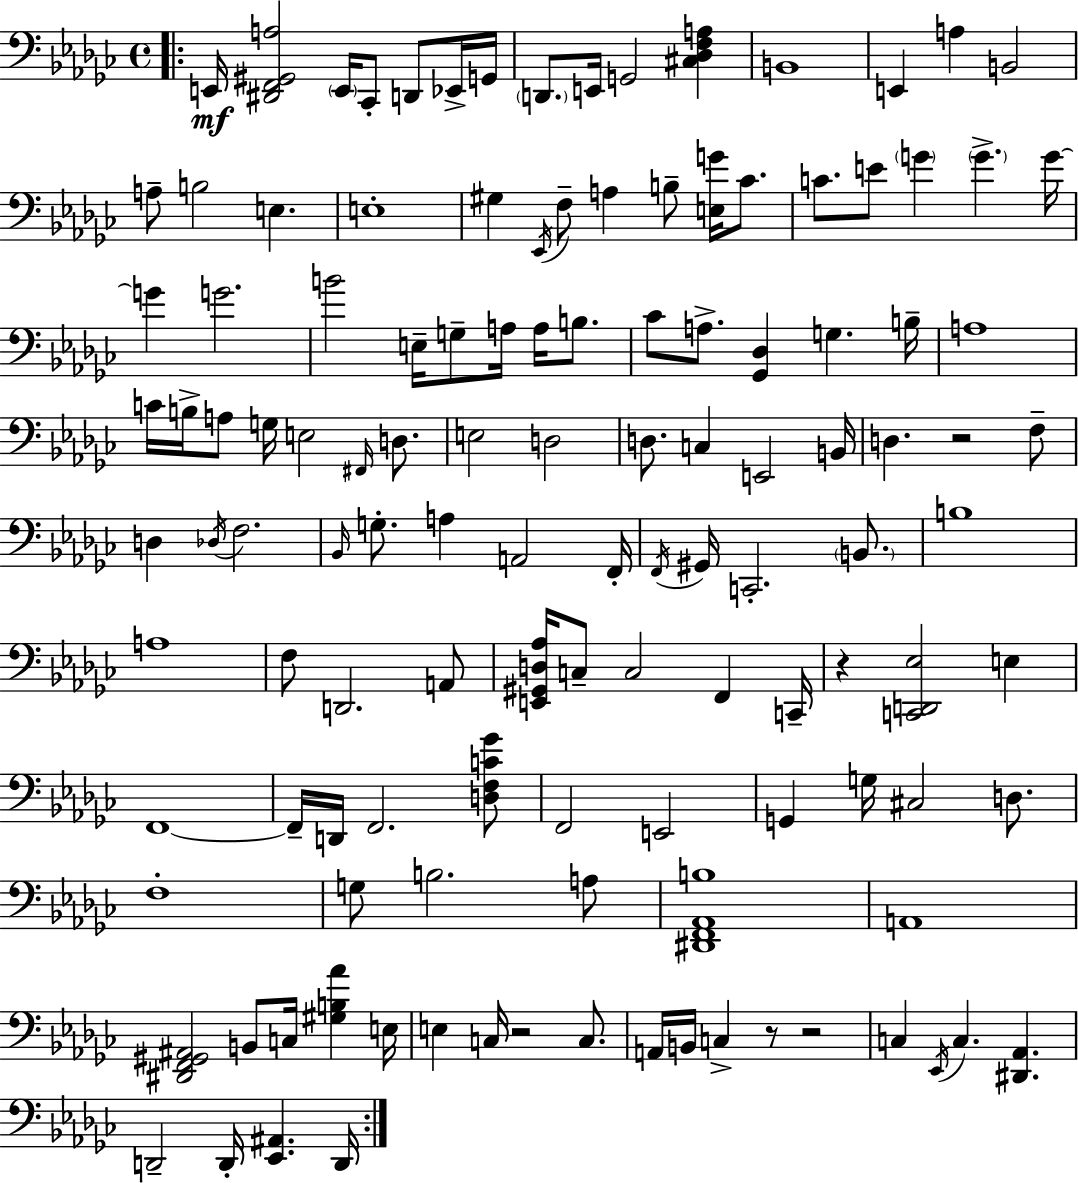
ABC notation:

X:1
T:
M:C
L:1/8
K:Ebm clef=bass
|: !mf!=E,,/2 [^D,,F,,^G,,=A,]4 =E,,/2 .C,, =D,, !accent!_E,,/2 =G,,/2 | =D,,3/2 =E,,/2 =G,,4 [^C,_D,F,=A,]2 | =B,,8 | =E,,2 =A,2 =B,,4 |
!tenuto!=A, =B,4 =E,3 | .=E,8 | ^G,2 {/E,,/2} !tenuto!F, =A,2 !tenuto!=B, [=E,=G]/2 C3/2 | =C3/2 =E =G2 !accent!=G3 =G/2- |
=G2 =G6 | =B4 !tenuto!=E,/2 !tenuto!=G, =A,/2 =A,/2 =B,3/2 | C !accent!=A,3/2 [G,,D,]2 =G,3 !tenuto!=B,/2 | =A,8 |
=C/2 !accent!=B,/2 =A, =G,/2 =E,4 {^F,,/2} =D,3/2 | =E,4 =D,4 | =D,3/2 =C,2 =E,,4 =B,,/2 | =D,3 z4 !tenuto!F, |
=D,2 {/_D,/2} F,6 | {B,,/2} .=G,3/2 =A,2 =A,,4 .F,,/2 | {/F,,/2} ^G,,/2 .=C,,6 =B,,3/2 | =B,8 |
=A,8 | F, =D,,6 =A,, | [=E,,^G,,=D,A,]/2 !tenuto!=C, =C,4 F,,2 !tenuto!=C,,/2 | z2 [=C,,=D,,E,]4 =E,2 |
F,,8- | !tenuto!F,,/2 =D,,/2 F,,6 [=D,F,=CG] | F,,4 =E,,4 | =G,,2 =G,/2 ^C,4 =D,3/2 |
.F,8 | =G, =B,6 =A, | [^D,,F,,A,,=B,]8 | =A,,8 |
[^D,,F,,^G,,^A,,]4 =B,, =C,/2 [^G,=B,_A]2 =E,/2 | =E,2 =C,/2 z4 =C,3/2 | =A,,/2 =B,,/2 !accent!=C,2 z z4 | =C,2 {/E,,/2} =C,3 [^D,,A,,]3 |
!tenuto!=D,,4 .=D,,/2 [E,,^A,,]3 =D,,/2 :|